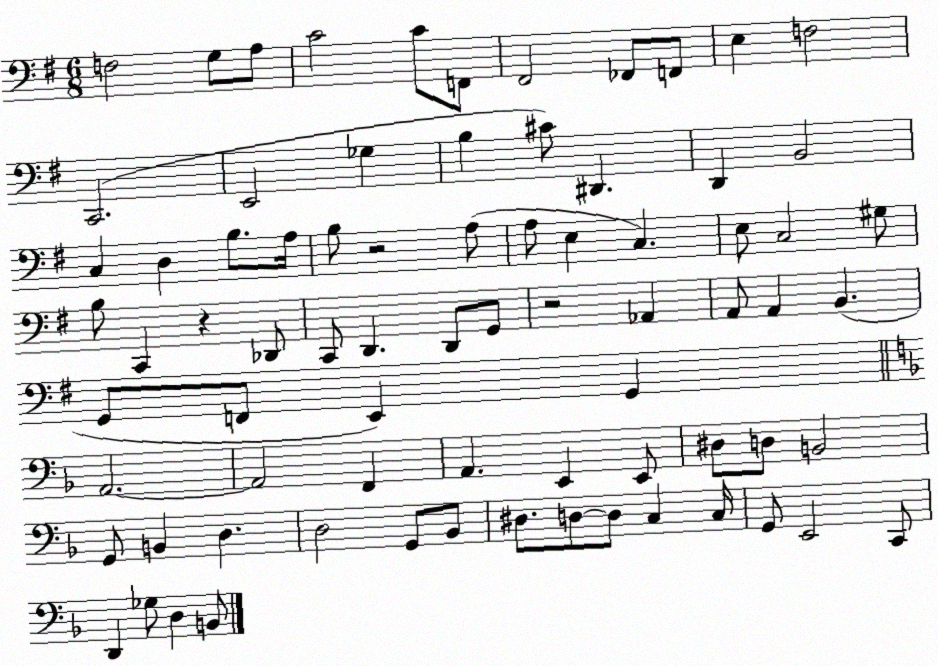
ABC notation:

X:1
T:
M:6/8
L:1/8
K:G clef=bass
=F,4 G, A, | C4 C =F,, | F,,4 _F,, =F,, | E,2 =F,4 |
(C,,6 | E,,4 _G,2 | B,2 ^C) ^D,,3 | D,,2 B,,4 |
C,2 D,2 B,3/2 A,/2 | B, z4 (A, | A, E,2 C,3) | E, C,4 ^G, |
B, C,,2 z2 _D,, | C,, D,,3 D,, G,, | z4 _A,,2 | A,, A,,2 (B,,3 |
G,, =F,, E,,2) G,,2 ||
K:Dm clef=bass
A,,6- | A,,4 F,,2 | A,,3 E,,2 E,, | ^D, =D, =B,,4 |
G,, =B,,2 D,3 | D,4 G,, B,, | ^D,3/2 =D,- =D, C,2 C,/2 | G,, E,,4 C,, |
D,,2 _G, D,2 =B,, |]